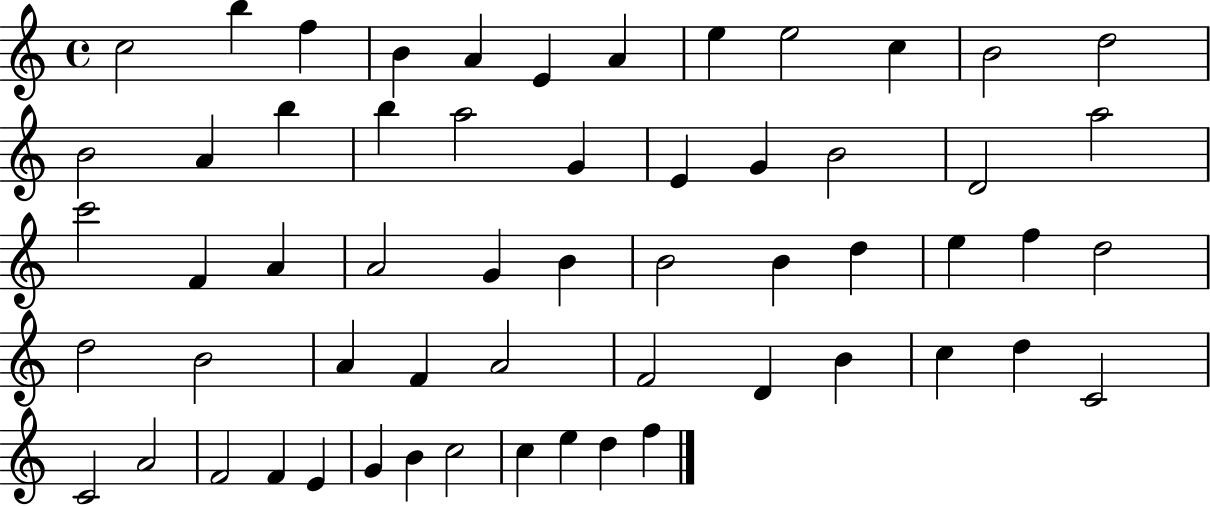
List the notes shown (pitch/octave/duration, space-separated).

C5/h B5/q F5/q B4/q A4/q E4/q A4/q E5/q E5/h C5/q B4/h D5/h B4/h A4/q B5/q B5/q A5/h G4/q E4/q G4/q B4/h D4/h A5/h C6/h F4/q A4/q A4/h G4/q B4/q B4/h B4/q D5/q E5/q F5/q D5/h D5/h B4/h A4/q F4/q A4/h F4/h D4/q B4/q C5/q D5/q C4/h C4/h A4/h F4/h F4/q E4/q G4/q B4/q C5/h C5/q E5/q D5/q F5/q